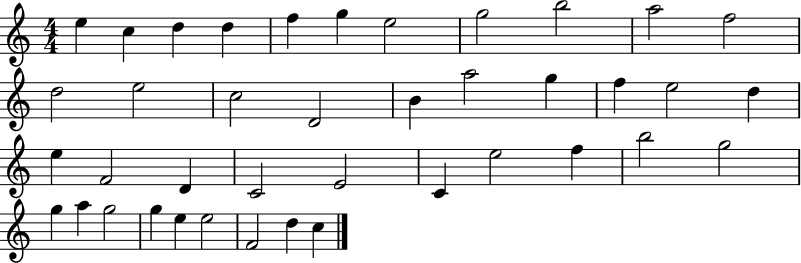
X:1
T:
M:4/4
L:1/8
K:C
e2 c2 d2 d2 | f2 g2 e4 | g4 b4 | a4 f4 |
d4 e4 | c4 D4 | B2 a4 g2 | f2 e4 d2 |
e2 F4 D2 | C4 E4 | C2 e4 f2 | b4 g4 |
g2 a2 g4 | g2 e2 e4 | F4 d2 c2 |]